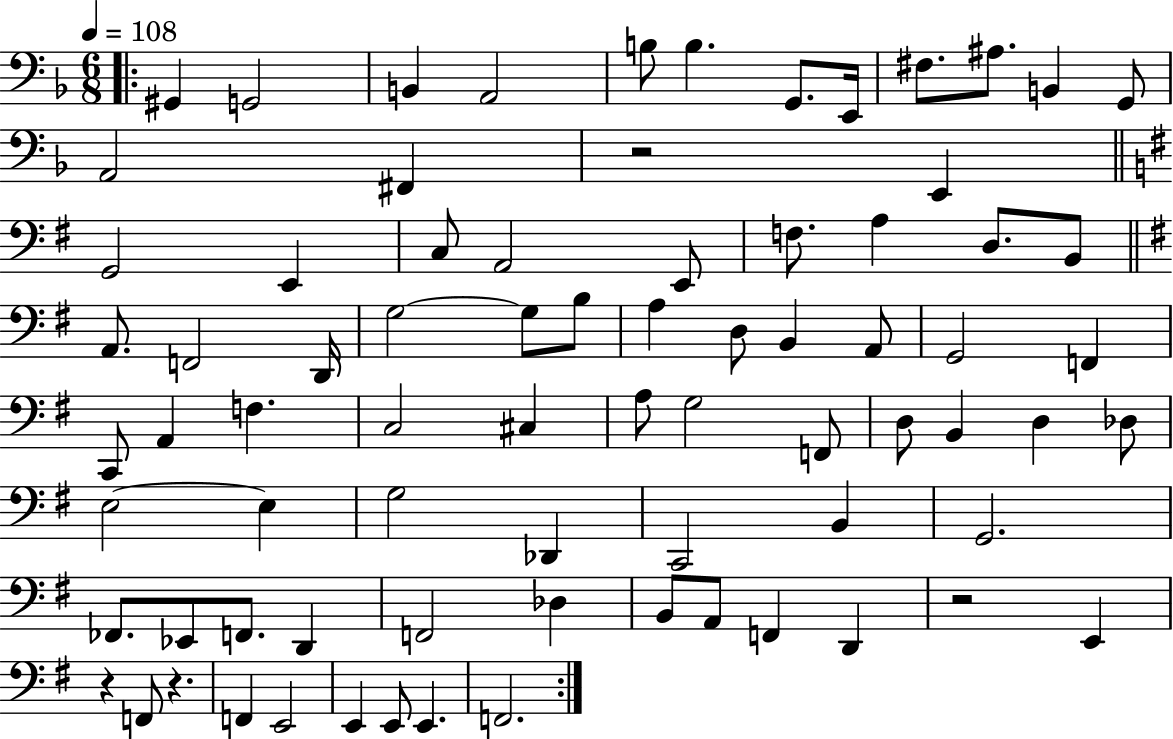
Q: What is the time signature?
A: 6/8